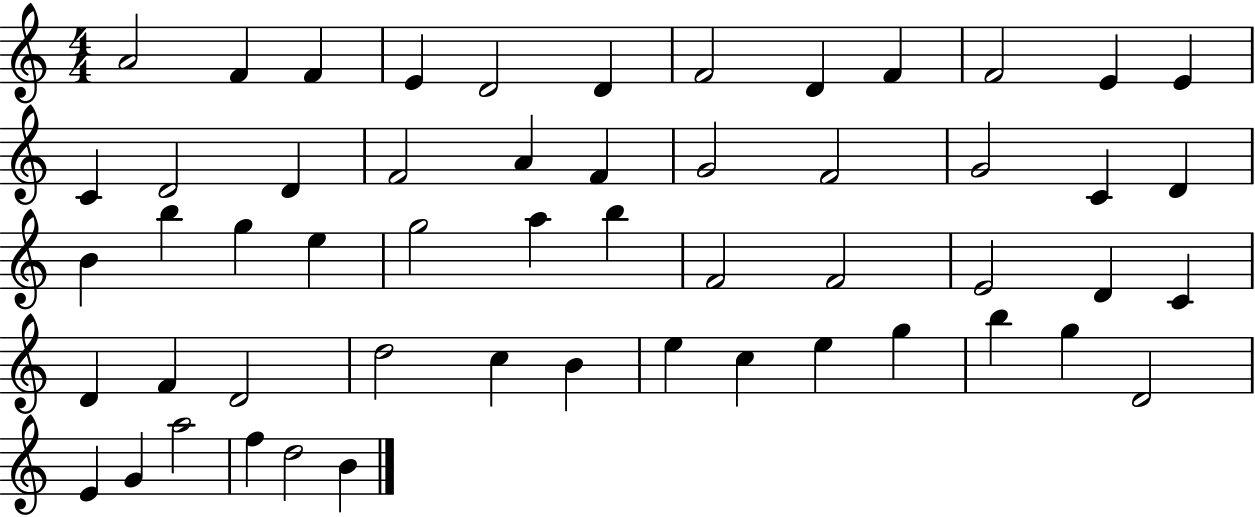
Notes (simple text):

A4/h F4/q F4/q E4/q D4/h D4/q F4/h D4/q F4/q F4/h E4/q E4/q C4/q D4/h D4/q F4/h A4/q F4/q G4/h F4/h G4/h C4/q D4/q B4/q B5/q G5/q E5/q G5/h A5/q B5/q F4/h F4/h E4/h D4/q C4/q D4/q F4/q D4/h D5/h C5/q B4/q E5/q C5/q E5/q G5/q B5/q G5/q D4/h E4/q G4/q A5/h F5/q D5/h B4/q